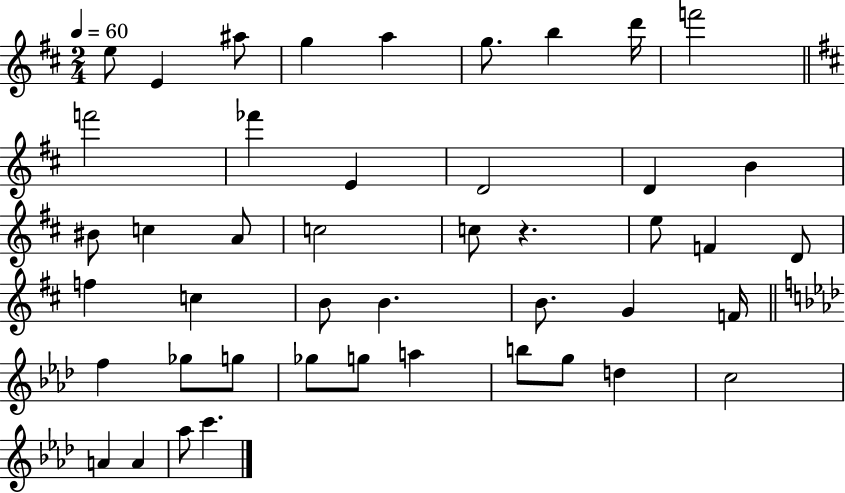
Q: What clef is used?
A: treble